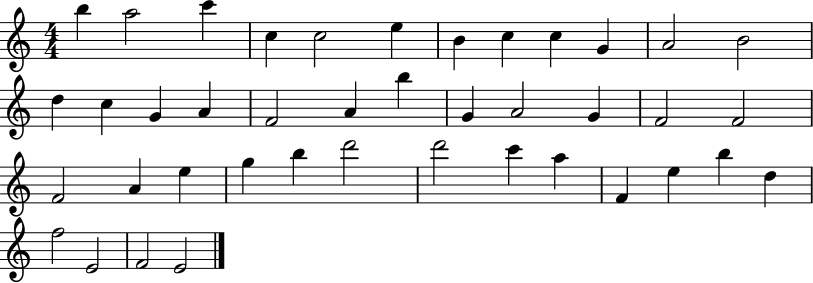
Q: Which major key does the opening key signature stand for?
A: C major